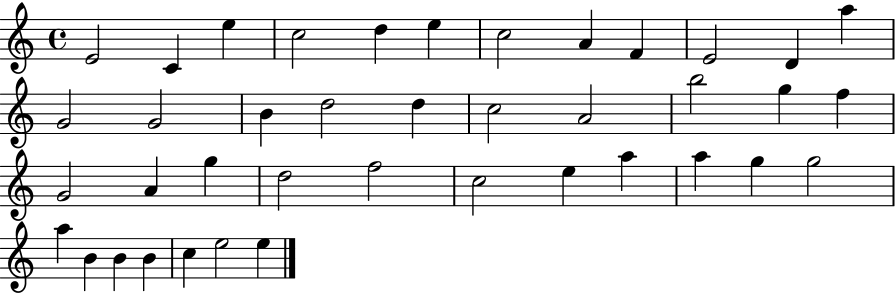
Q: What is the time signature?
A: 4/4